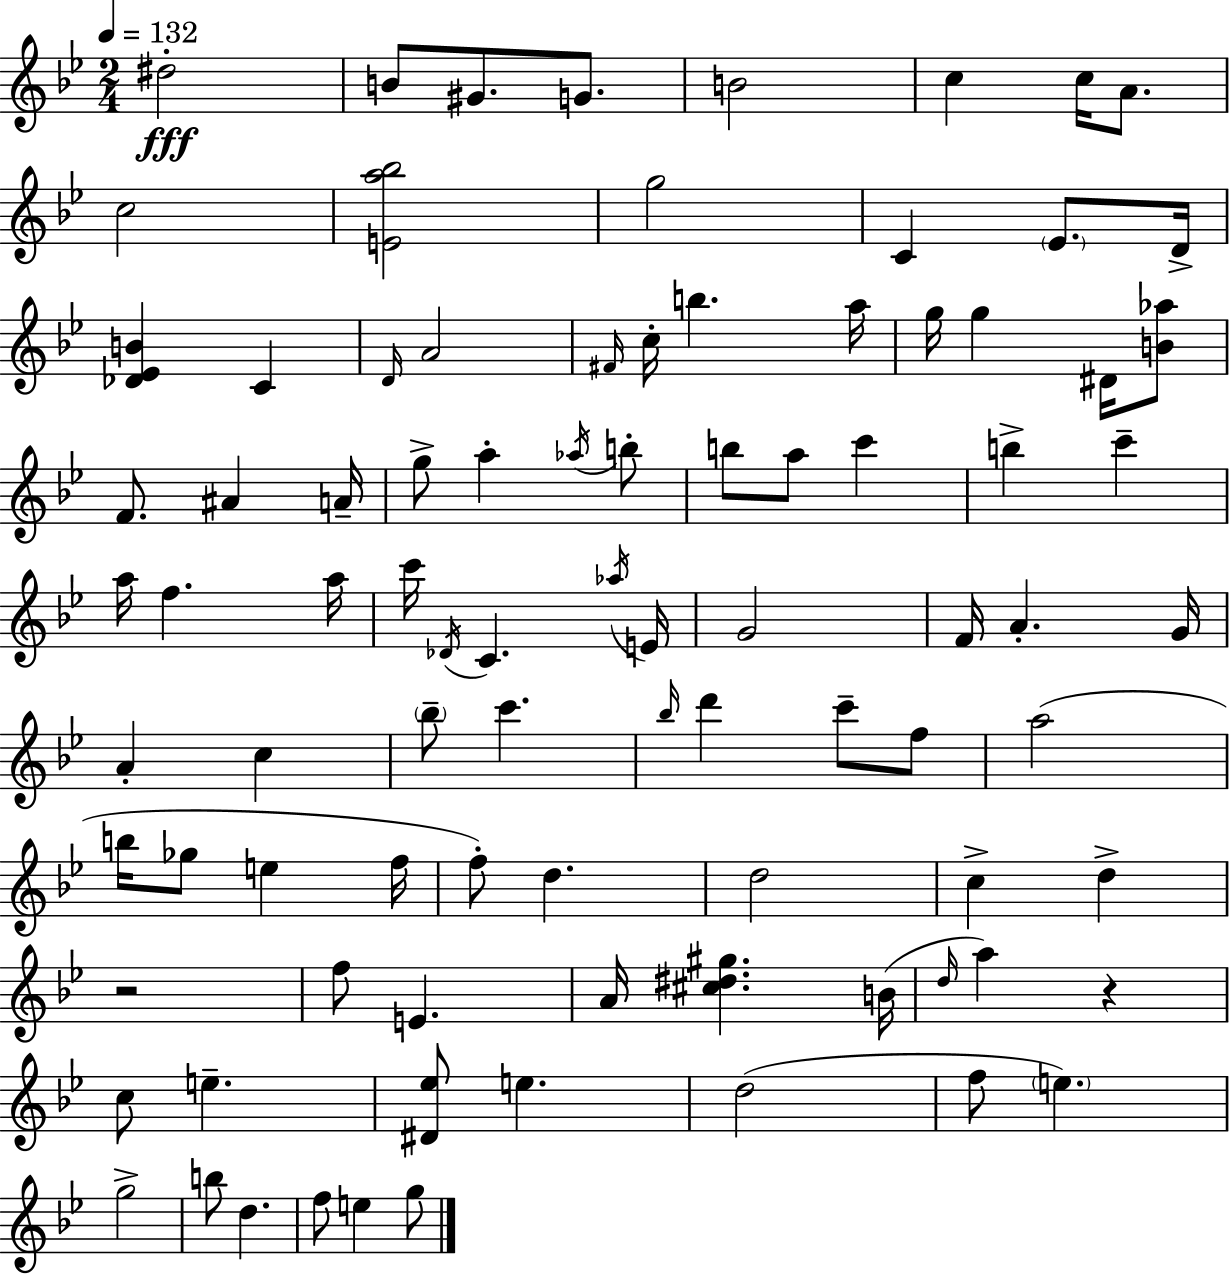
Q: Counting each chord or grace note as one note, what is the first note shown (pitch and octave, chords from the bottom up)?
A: D#5